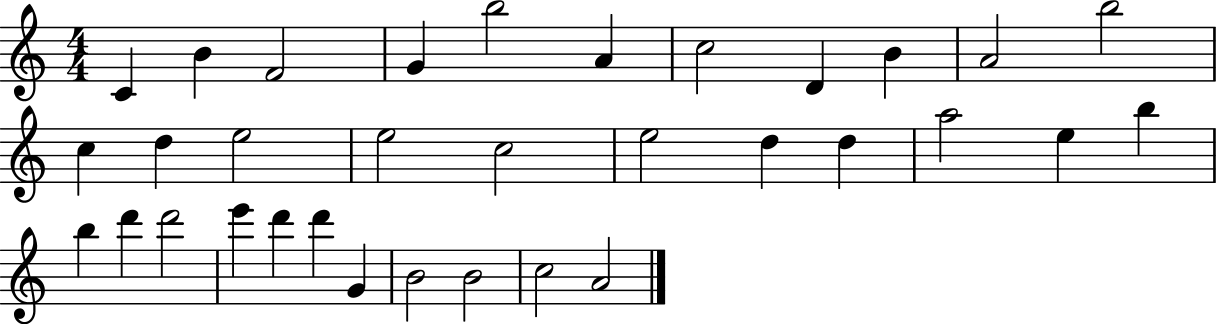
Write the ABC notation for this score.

X:1
T:
M:4/4
L:1/8
K:C
C2 B2 F4 | G2 b4 A2 | c4 D2 B2 | A4 b4 |
c2 d2 e4 | e4 c4 | e4 d2 d2 | a4 e2 b2 |
b2 d'2 d'4 | e'2 d'2 d'2 G2 | B4 B4 | c4 A4 |]